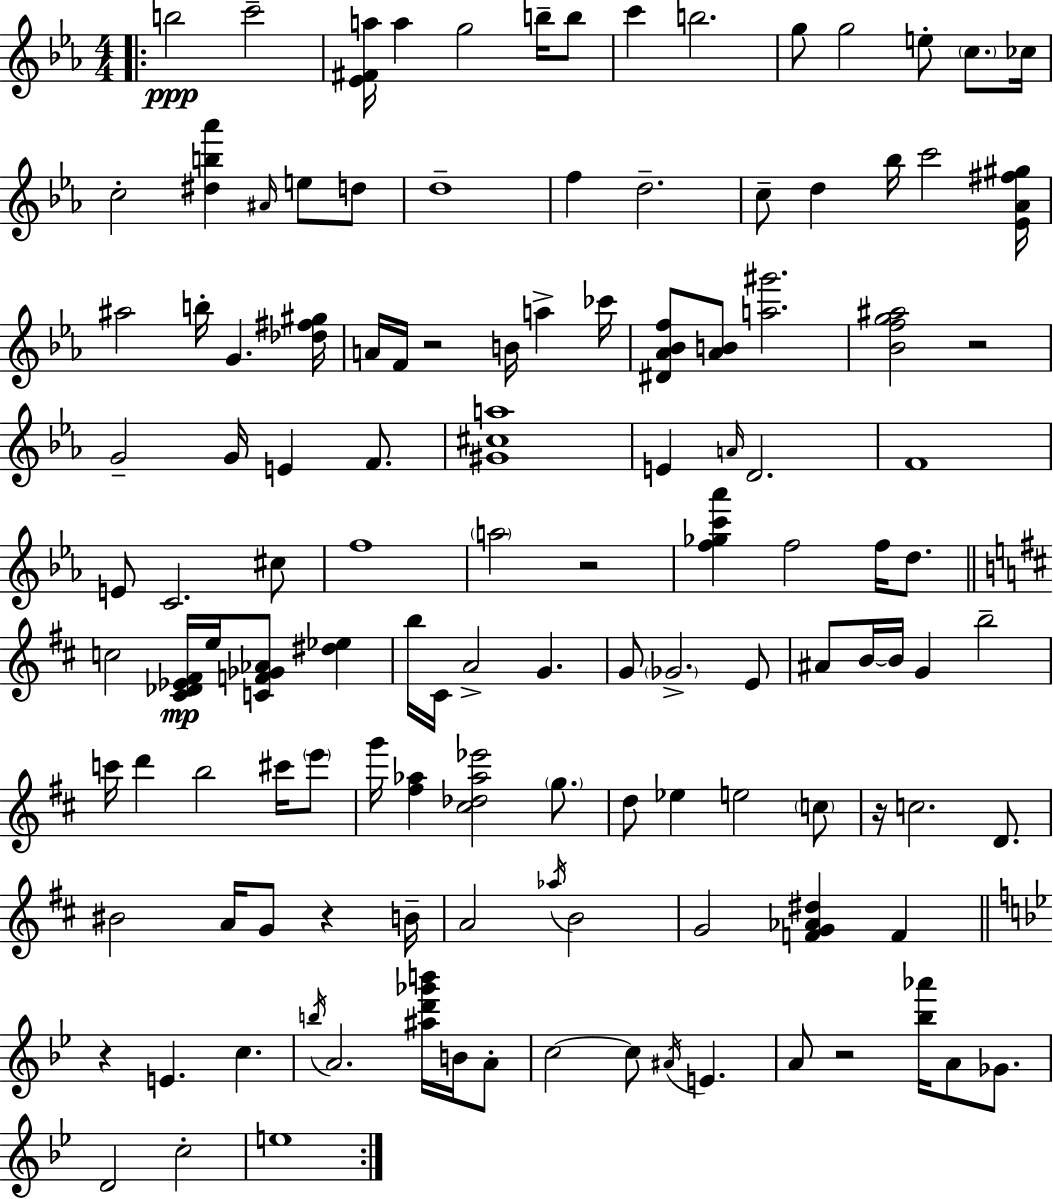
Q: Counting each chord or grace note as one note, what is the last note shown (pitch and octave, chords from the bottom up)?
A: E5